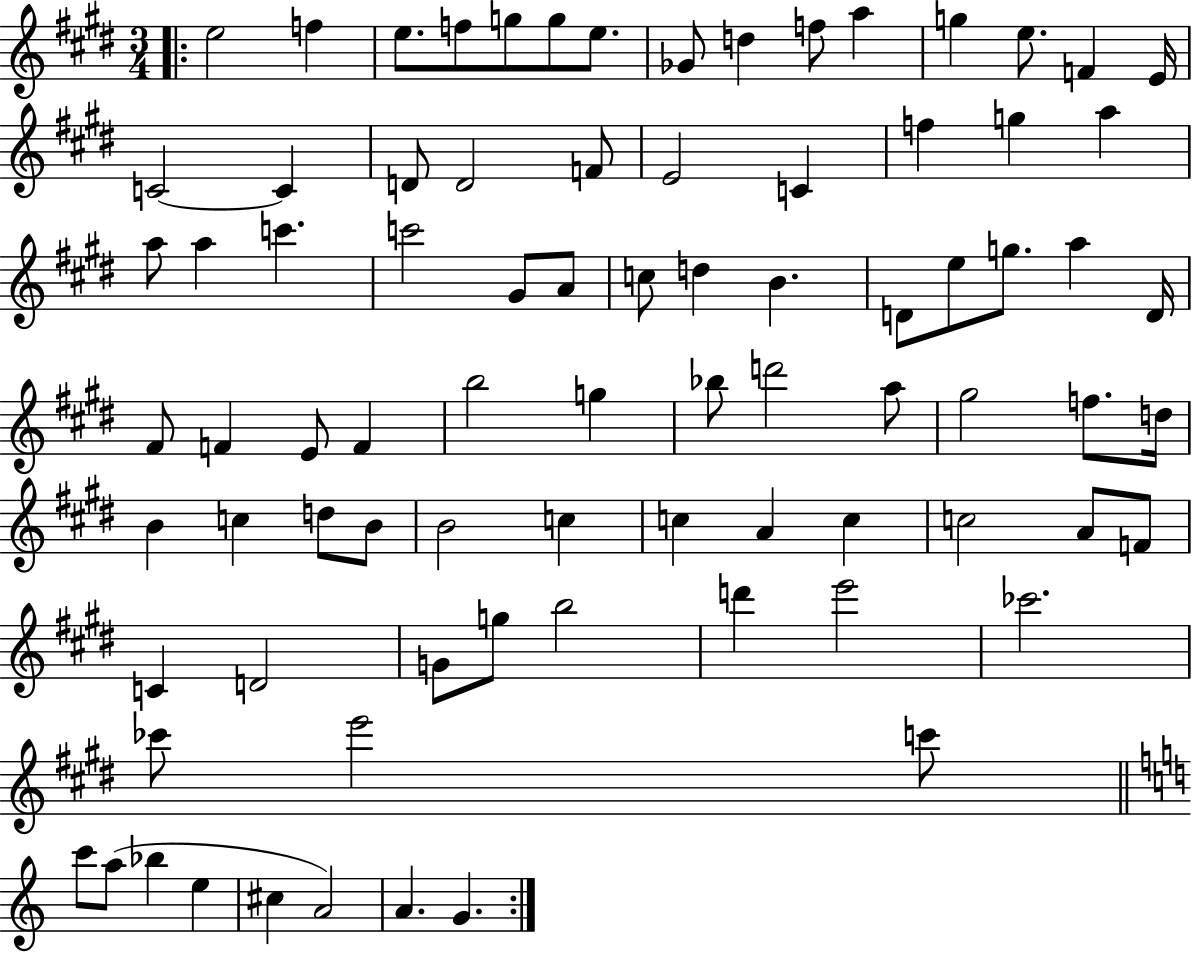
{
  \clef treble
  \numericTimeSignature
  \time 3/4
  \key e \major
  \repeat volta 2 { \bar ".|:" e''2 f''4 | e''8. f''8 g''8 g''8 e''8. | ges'8 d''4 f''8 a''4 | g''4 e''8. f'4 e'16 | \break c'2~ c'4 | d'8 d'2 f'8 | e'2 c'4 | f''4 g''4 a''4 | \break a''8 a''4 c'''4. | c'''2 gis'8 a'8 | c''8 d''4 b'4. | d'8 e''8 g''8. a''4 d'16 | \break fis'8 f'4 e'8 f'4 | b''2 g''4 | bes''8 d'''2 a''8 | gis''2 f''8. d''16 | \break b'4 c''4 d''8 b'8 | b'2 c''4 | c''4 a'4 c''4 | c''2 a'8 f'8 | \break c'4 d'2 | g'8 g''8 b''2 | d'''4 e'''2 | ces'''2. | \break ces'''8 e'''2 c'''8 | \bar "||" \break \key c \major c'''8 a''8( bes''4 e''4 | cis''4 a'2) | a'4. g'4. | }
}